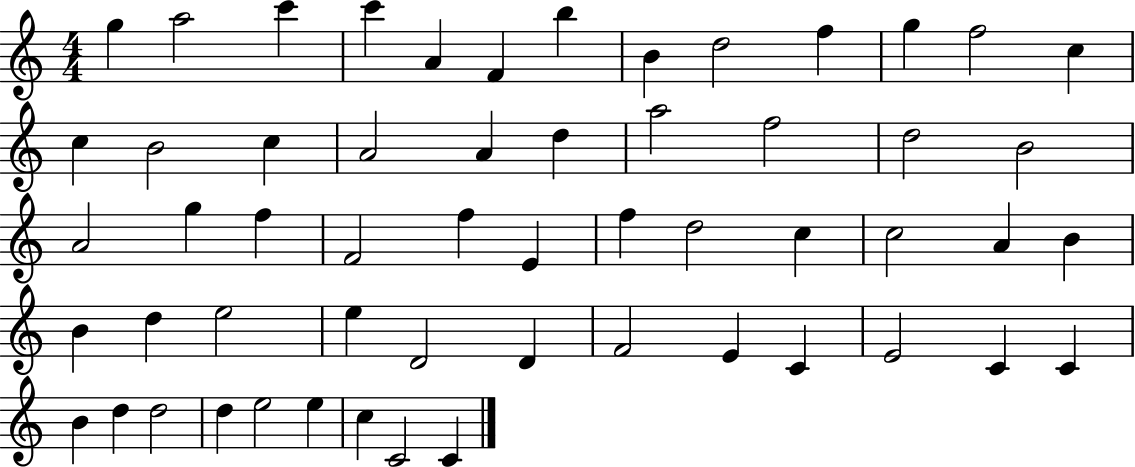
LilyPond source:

{
  \clef treble
  \numericTimeSignature
  \time 4/4
  \key c \major
  g''4 a''2 c'''4 | c'''4 a'4 f'4 b''4 | b'4 d''2 f''4 | g''4 f''2 c''4 | \break c''4 b'2 c''4 | a'2 a'4 d''4 | a''2 f''2 | d''2 b'2 | \break a'2 g''4 f''4 | f'2 f''4 e'4 | f''4 d''2 c''4 | c''2 a'4 b'4 | \break b'4 d''4 e''2 | e''4 d'2 d'4 | f'2 e'4 c'4 | e'2 c'4 c'4 | \break b'4 d''4 d''2 | d''4 e''2 e''4 | c''4 c'2 c'4 | \bar "|."
}